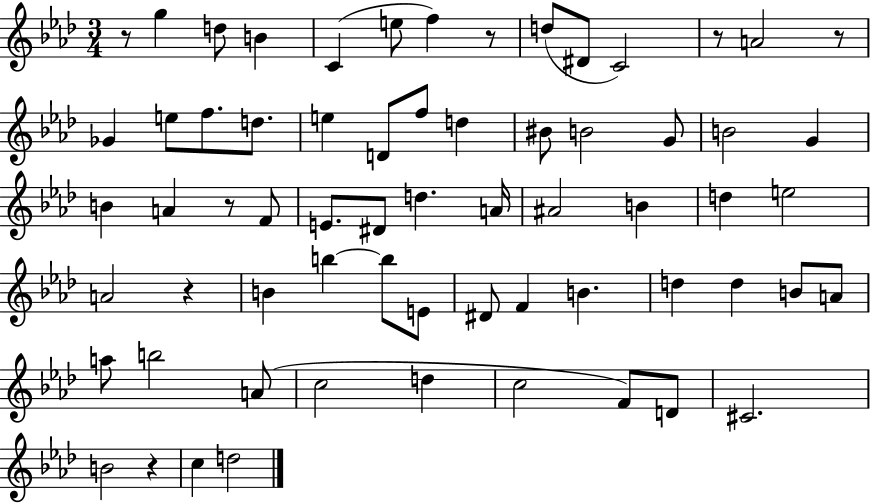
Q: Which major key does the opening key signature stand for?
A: Ab major